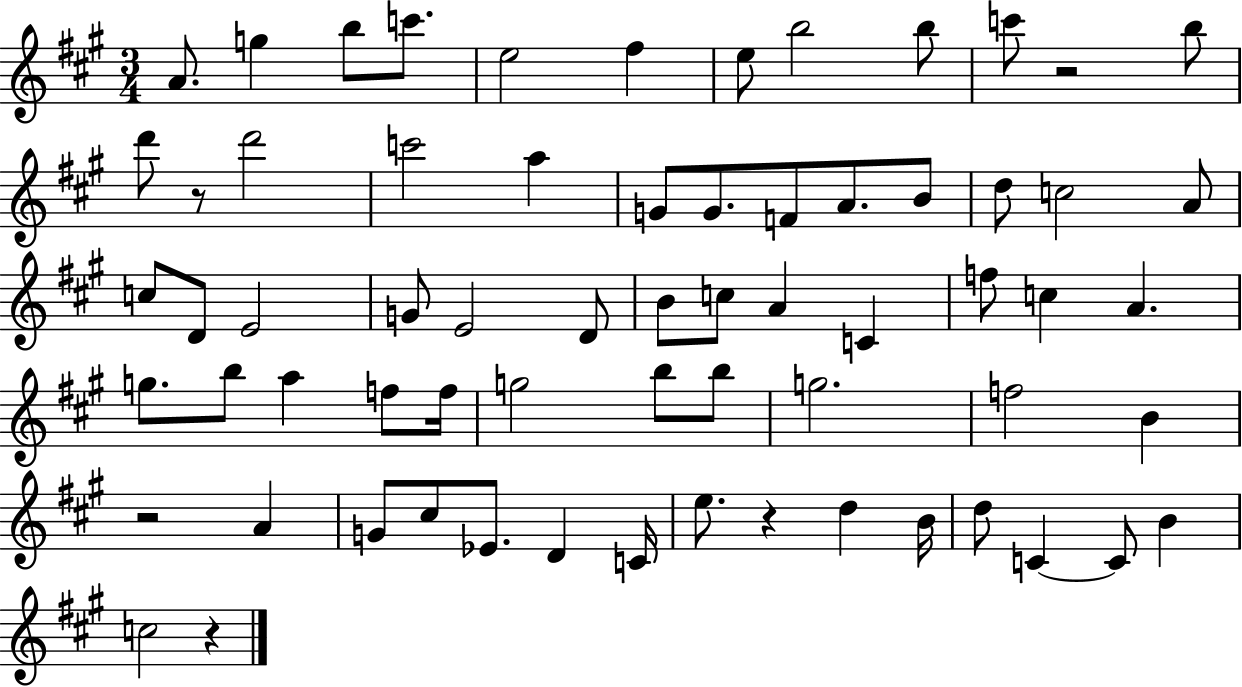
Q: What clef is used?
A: treble